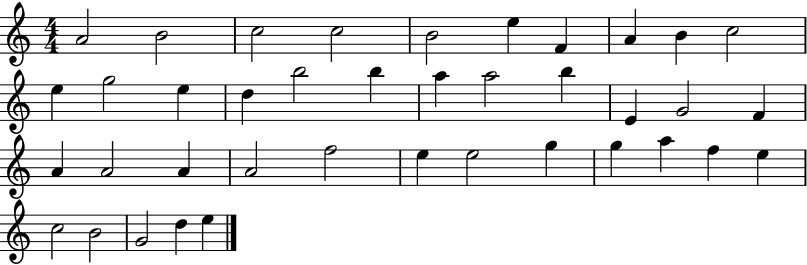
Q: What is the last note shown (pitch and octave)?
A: E5